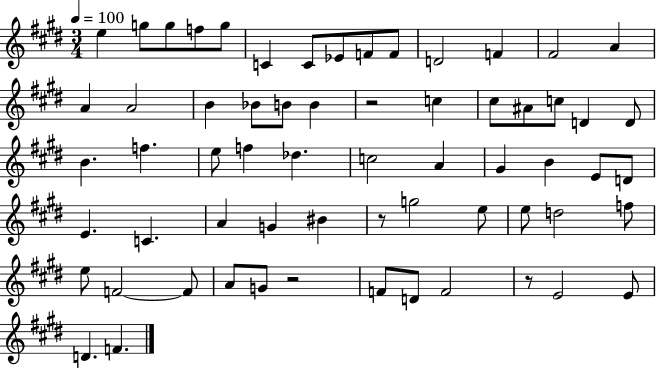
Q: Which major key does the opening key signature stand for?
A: E major